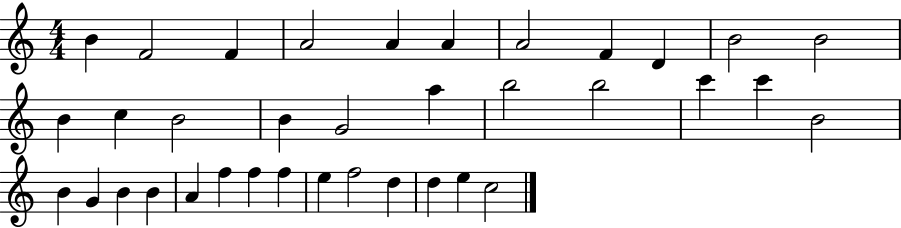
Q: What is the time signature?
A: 4/4